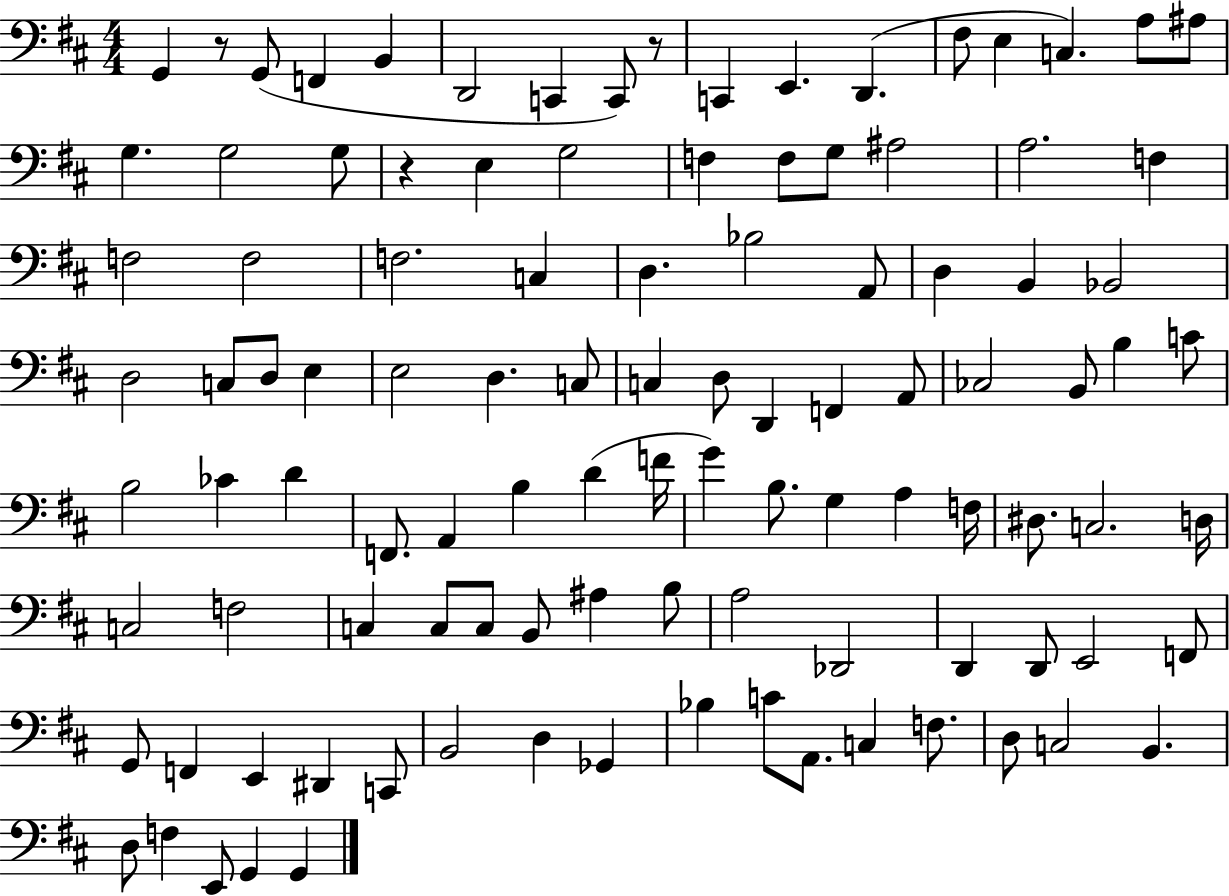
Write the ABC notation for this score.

X:1
T:
M:4/4
L:1/8
K:D clef=bass
G,,2 z (G,, =F,,2 B,,2 | D,,4 =C,,2 =C,,) z | =C,,2 E,,3 (D,,3 | F, E,2 =C,3) A, ^A, |
G,3 G,4 G, | z2 E,2 G,4 | =F,2 =F, G, ^A,4 | A,6 =F,2 |
=F,4 =F,4 | =F,6 =C,2 | D,3 _B,4 A,, | D,2 B,,2 _B,,4 |
D,4 =C, D, E,2 | E,4 D,3 =C, | =C,2 D, D,,2 =F,,2 A,, | _C,4 B,, B,2 =C |
B,4 _C2 D2 | =F,,3/2 A,,2 B,2 (D2 =F/2 | G2) B,3/2 G,2 A,2 =F,/2 | ^D,3/2 =C,6 =D,/2 |
=C,4 =F,4 | =C,2 =C, =C, B,, ^A,2 B, | A,4 _D,,4 | D,,2 D,, E,,4 =F,, |
G,, =F,,2 E,,2 ^D,,2 =C,, | B,,4 D,2 _G,,2 | _B,2 =C A,,3/2 =C,2 =F,3/2 | D, =C,4 B,,3 |
D, =F,2 E,, G,,2 G,,2 |]